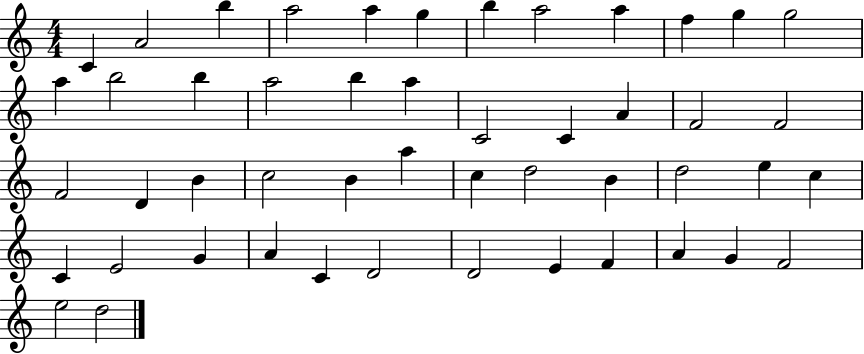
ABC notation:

X:1
T:
M:4/4
L:1/8
K:C
C2 A4 b2 | a4 a2 g2 | b2 a4 a2 | f2 g2 g4 |
a2 b4 b2 | a4 b2 a2 | C4 C2 A2 | F4 F4 |
F4 D2 B2 | c4 B2 a2 | c2 d4 B2 | d4 e2 c2 |
C2 E4 G2 | A2 C2 D4 | D4 E2 F2 | A2 G2 F4 |
e4 d4 |]